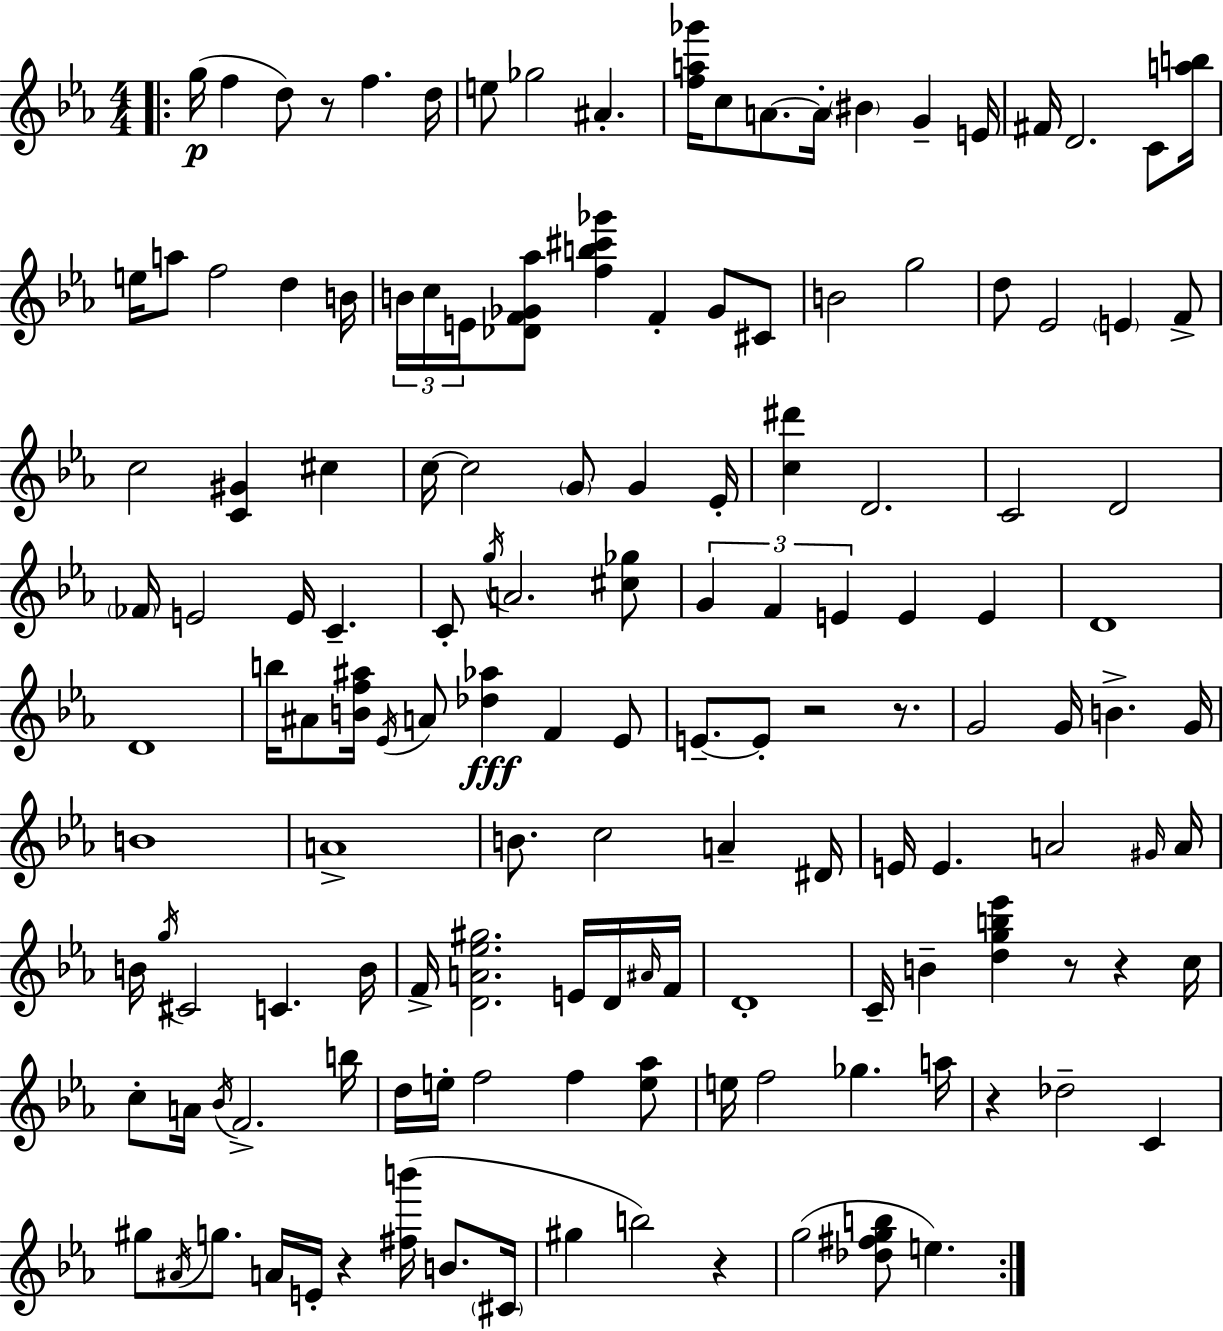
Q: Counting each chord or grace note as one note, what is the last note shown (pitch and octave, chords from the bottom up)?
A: E5